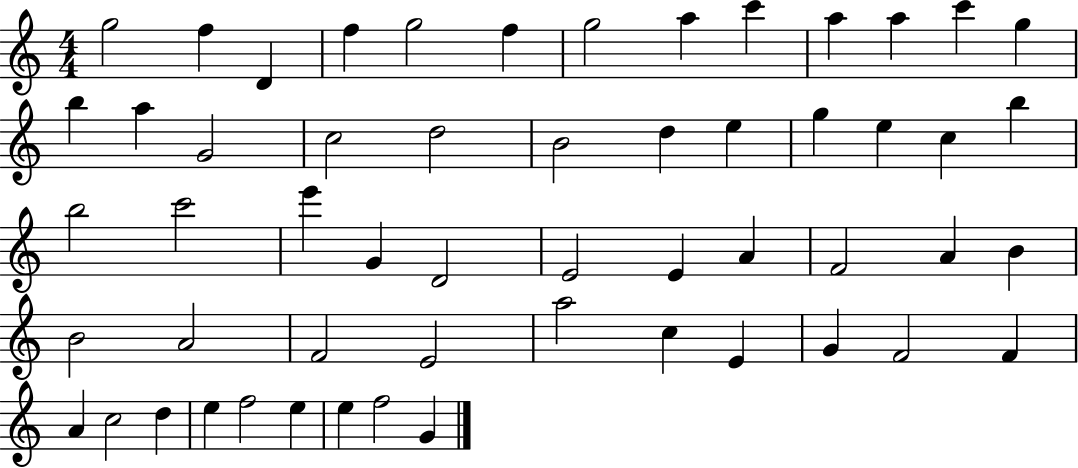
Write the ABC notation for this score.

X:1
T:
M:4/4
L:1/8
K:C
g4 f2 D2 | f2 g4 f2 | g4 a2 c'2 | a2 a2 c'2 g2 |
b2 a2 G4 | c4 d4 | B4 d2 e2 | g2 e2 c2 b2 |
b4 c'4 | e'2 G2 D4 | E4 E2 A2 | F4 A2 B2 |
B4 A4 | F4 E4 | a4 c2 E2 | G2 F4 F2 |
A2 c4 d2 | e2 f4 e2 | e2 f4 G2 |]